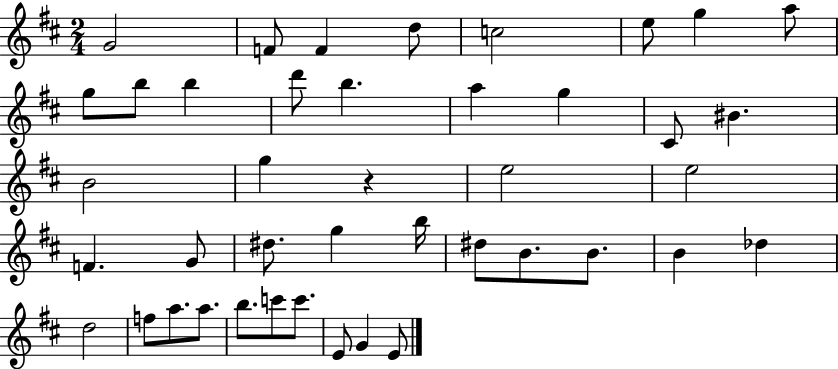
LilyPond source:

{
  \clef treble
  \numericTimeSignature
  \time 2/4
  \key d \major
  g'2 | f'8 f'4 d''8 | c''2 | e''8 g''4 a''8 | \break g''8 b''8 b''4 | d'''8 b''4. | a''4 g''4 | cis'8 bis'4. | \break b'2 | g''4 r4 | e''2 | e''2 | \break f'4. g'8 | dis''8. g''4 b''16 | dis''8 b'8. b'8. | b'4 des''4 | \break d''2 | f''8 a''8. a''8. | b''8. c'''8 c'''8. | e'8 g'4 e'8 | \break \bar "|."
}